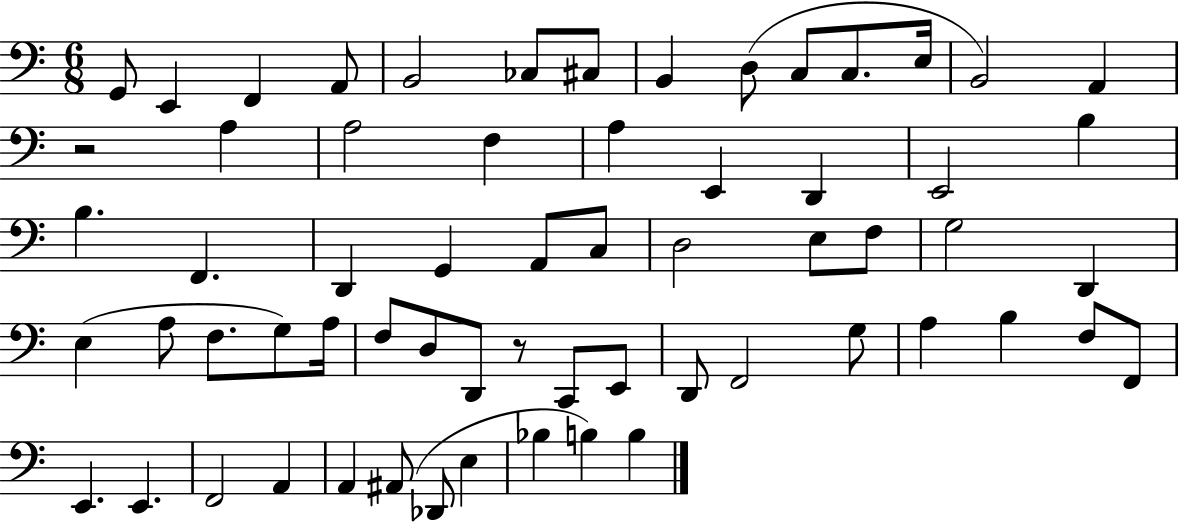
X:1
T:
M:6/8
L:1/8
K:C clef=bass
G,, E,,2 F,,2 A,, | B,,4 _C, ^C, | B,,2 (D, C, C,3/2 E,/2 | B,,4) A,,2 |
z4 A,2 | A,4 F,2 | A,2 E,,2 D,,2 | E,,4 B,2 |
B,3 F,,3 | D,,2 G,,2 A,, C, | D,4 E, F, | G,4 D,,2 |
(E,2 A, F,3/2 G,) A,/2 | F, D, D,, z C,, E,, | D,, F,,4 G, | A,2 B,2 F, F,, |
E,,3 E,,3 | F,,4 A,,2 | A,,2 (^A,, _D,, E,2 | _B,2 =B,2) =B,2 |]